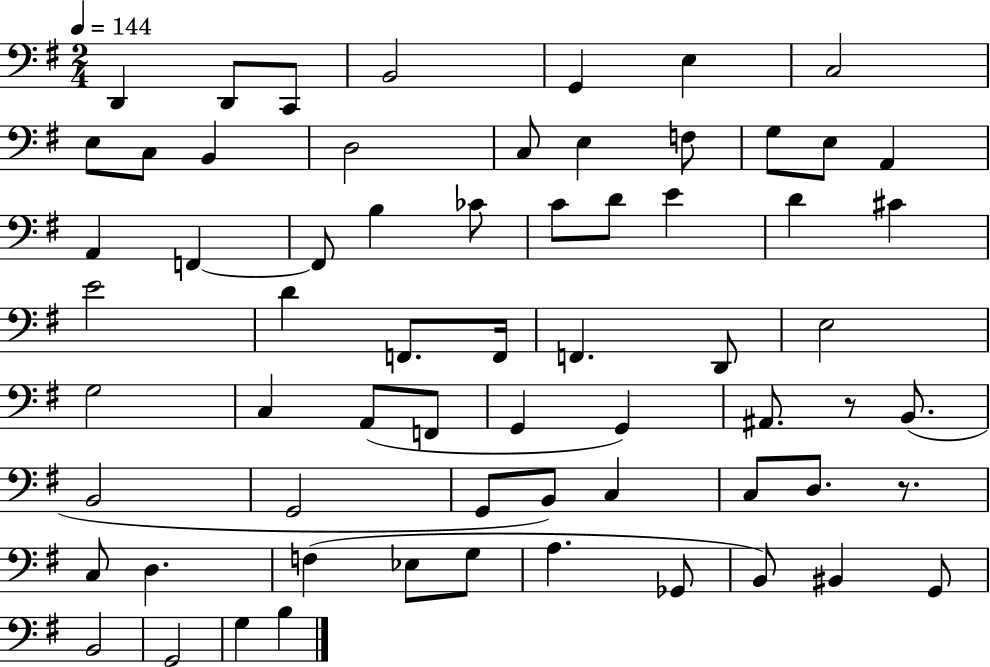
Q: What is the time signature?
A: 2/4